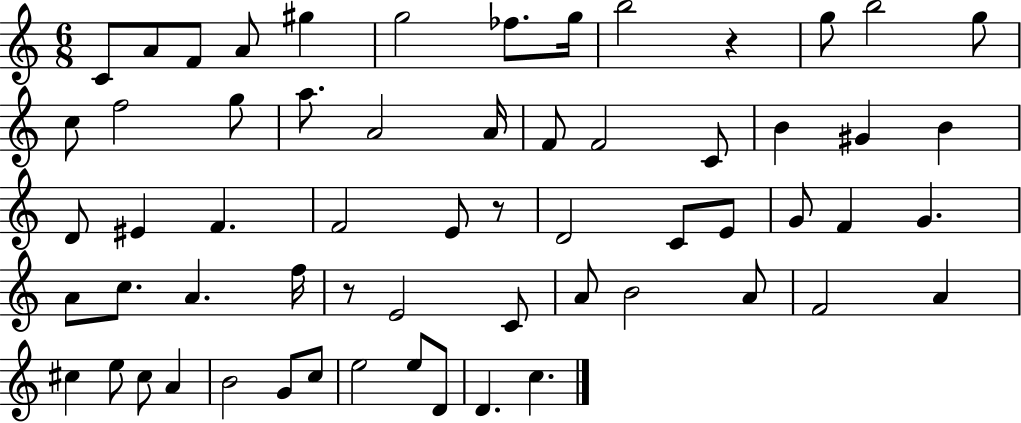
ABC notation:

X:1
T:
M:6/8
L:1/8
K:C
C A F A ^g2 | g4 _f3/2 g/2 | b4 z2 | g b4 g |
c f4 g | a3/2 A4 A/2 | F F4 C | B2 ^G2 B2 |
D ^E2 F3 | F4 E z | D4 C E | G F2 G3 |
A c3/2 A3 f/2 | z E4 C | A B4 A | F4 A2 |
^c2 e ^c A2 | B4 G c | e4 e D | D3 c3 |]